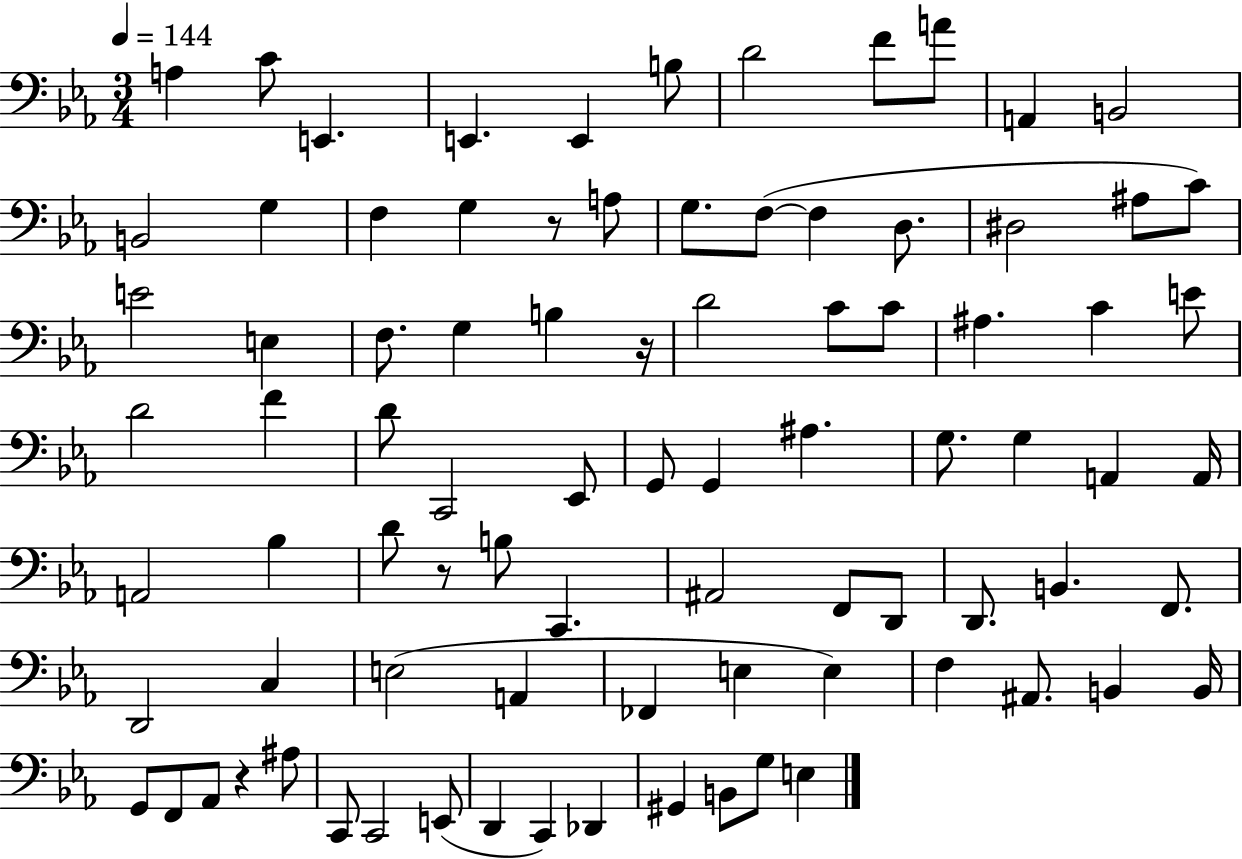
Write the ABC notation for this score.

X:1
T:
M:3/4
L:1/8
Q:1/4=144
K:Eb clef=bass
=A,2 C =E,,3 | =E,,3 =E,,2 =B, | D4 F =A | =A,,2 =B,,4 |
=B,,4 G,2 | F,2 G,2 z =A, | G,3/2 (F,- F,2 D,3/2 | ^D,4 ^A, C) |
=E4 =E,2 | F,3/2 G,2 =B,2 z/2 | D4 C C | ^A,3 C2 =E |
D4 F2 | D C,,4 E,, | G,, G,,2 ^A,3 | G,3/2 G,2 =A,,2 =A,,/2 |
=A,,4 B,2 | D z =B, C,,3 | ^A,,4 F,, D,, | D,,3/2 =B,,3 F,,3/2 |
D,,4 C,2 | (=E,4 =A,,2 | _F,,2 =E,2 =E,2) | F,2 ^A,,3/2 =B,,2 =B,,/2 |
G,, F,, A,, z2 ^A, | C,, C,,4 (=E,, | D,,2 C,,2) _D,,2 | ^G,,2 =B,, =G, =E,2 |]